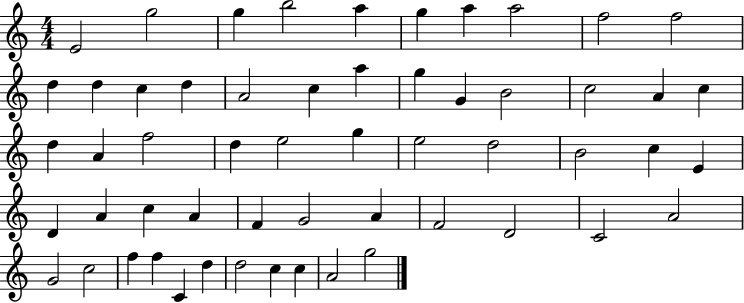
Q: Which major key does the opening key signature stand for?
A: C major